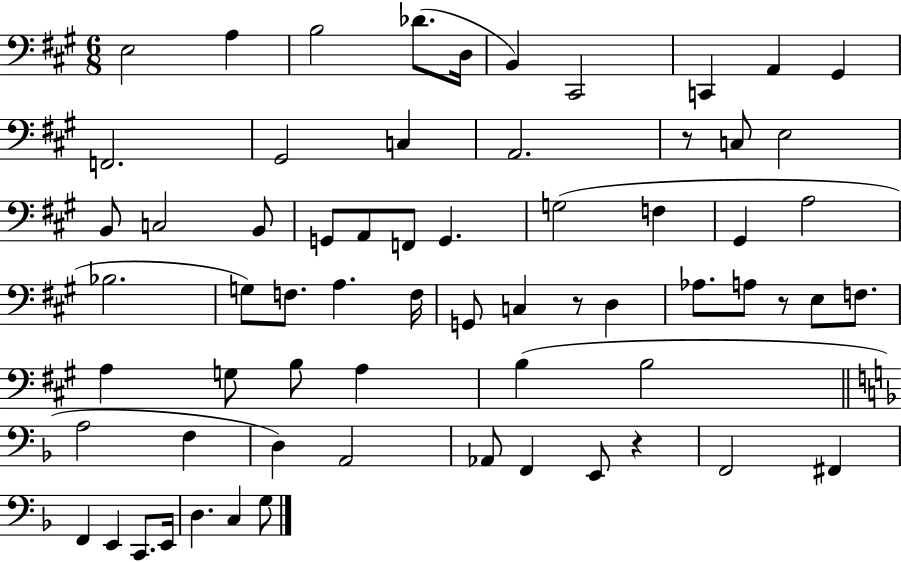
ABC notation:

X:1
T:
M:6/8
L:1/8
K:A clef=bass
E,4 A,2 | B,4 (_D3/2 =D,/2 | B,,2) C,,4 | =C,,2 A,,2 G,,2 |
=F,,6 | G,,4 =C,2 | A,,6 | z =C, E,4 |
B,, =C,4 B,, | =G,, A,, =F,, =G,,3 | (=G,4 =F,2 | G,,2 A,4 |
_B,6 | =G,) =F,3/2 A,3 =F,/2 | =G,, =C,2 z D,2 | _A,3/2 =A, z E, =F,3/2 |
A,2 =G, B, A,2 | (B,2 B,4 ||
K:F clef=bass
A,4 F,2 | D,2) A,,4 | _A,, F,,2 E,, z2 | F,,4 ^F,,2 |
F,,2 E,,2 C,,3/2 E,,/2 | D,3 C,2 G, |]